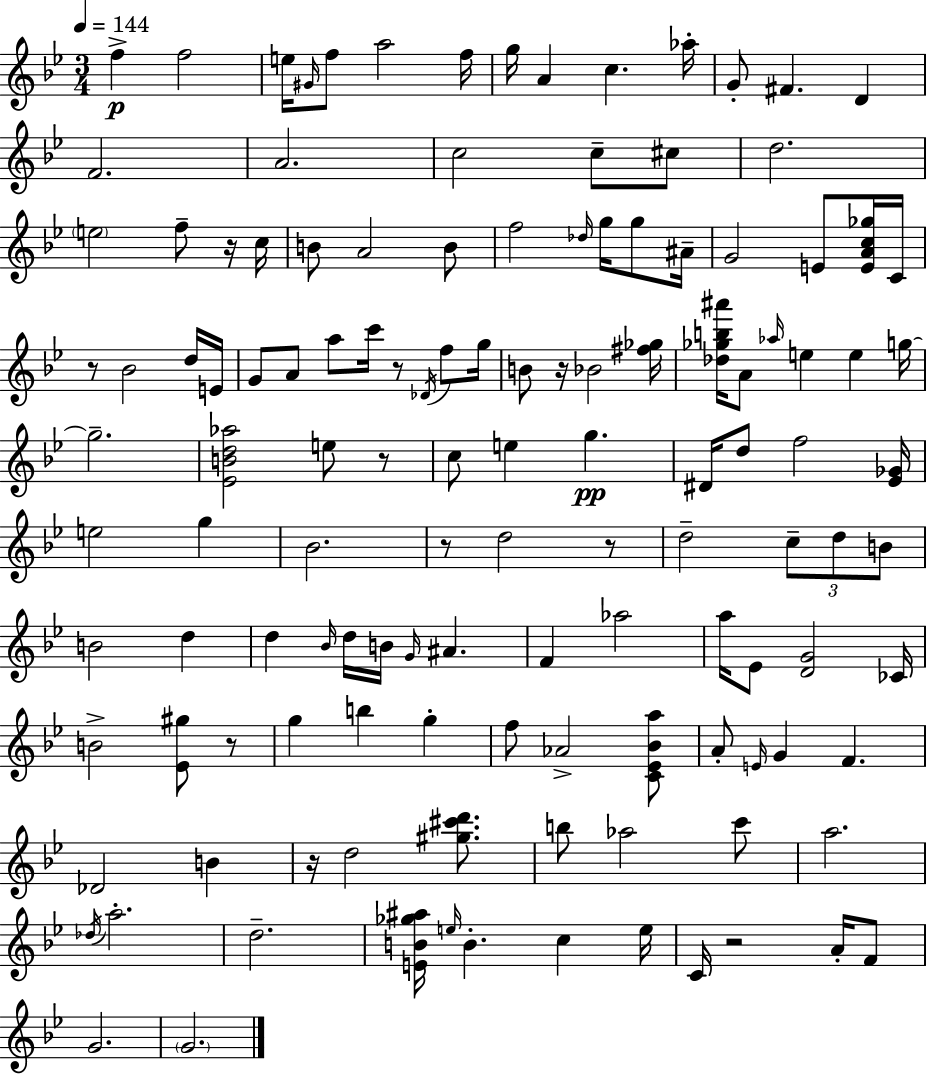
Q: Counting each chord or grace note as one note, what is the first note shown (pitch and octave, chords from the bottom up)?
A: F5